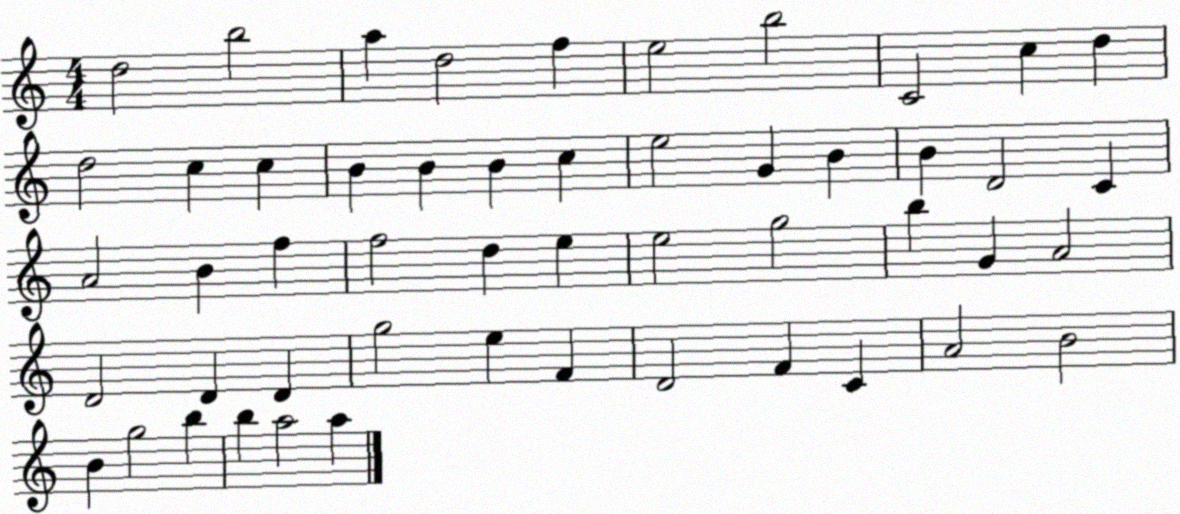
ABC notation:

X:1
T:
M:4/4
L:1/8
K:C
d4 b4 | a2 d4 f2 | e4 b4 | C4 c2 d2 |
d4 c2 c2 | B2 B2 B2 c2 | e4 G2 B2 | B2 D4 C2 |
A4 B2 f2 | f4 d2 e2 | e4 g4 | b2 G2 A4 |
D4 D2 D2 | g4 e2 F2 | D4 F2 C2 | A4 B4 |
B2 g4 b2 | b2 a4 a2 |]